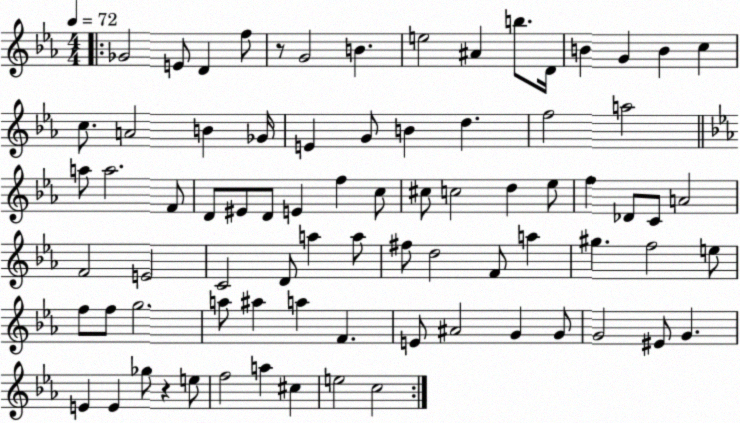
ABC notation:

X:1
T:
M:4/4
L:1/8
Q:1/4=72
K:Eb
|: _G4 =E D2 f | z G4 =B3 | =e4 ^A2 =b3/2 D/2 | =B2 G2 =B2 c2 |
c3/2 =A4 =B2 _G/2 | =E2 G =B2 d3 | f4 =a4 ||
K:Eb
=a =a6 F | D ^E D =E2 f2 c | ^c =c4 d2 e | f2 _D C =A4 |
F4 =E4 | C4 D =a2 =a | ^f d4 =F =a2 | ^g3 f4 =e |
f f g6 | =a ^a2 =a2 F3 | =E ^A4 G2 G | G4 ^E G3 |
=E2 =E2 _g z2 =e | f4 =a2 ^c2 | =e4 c4 :|